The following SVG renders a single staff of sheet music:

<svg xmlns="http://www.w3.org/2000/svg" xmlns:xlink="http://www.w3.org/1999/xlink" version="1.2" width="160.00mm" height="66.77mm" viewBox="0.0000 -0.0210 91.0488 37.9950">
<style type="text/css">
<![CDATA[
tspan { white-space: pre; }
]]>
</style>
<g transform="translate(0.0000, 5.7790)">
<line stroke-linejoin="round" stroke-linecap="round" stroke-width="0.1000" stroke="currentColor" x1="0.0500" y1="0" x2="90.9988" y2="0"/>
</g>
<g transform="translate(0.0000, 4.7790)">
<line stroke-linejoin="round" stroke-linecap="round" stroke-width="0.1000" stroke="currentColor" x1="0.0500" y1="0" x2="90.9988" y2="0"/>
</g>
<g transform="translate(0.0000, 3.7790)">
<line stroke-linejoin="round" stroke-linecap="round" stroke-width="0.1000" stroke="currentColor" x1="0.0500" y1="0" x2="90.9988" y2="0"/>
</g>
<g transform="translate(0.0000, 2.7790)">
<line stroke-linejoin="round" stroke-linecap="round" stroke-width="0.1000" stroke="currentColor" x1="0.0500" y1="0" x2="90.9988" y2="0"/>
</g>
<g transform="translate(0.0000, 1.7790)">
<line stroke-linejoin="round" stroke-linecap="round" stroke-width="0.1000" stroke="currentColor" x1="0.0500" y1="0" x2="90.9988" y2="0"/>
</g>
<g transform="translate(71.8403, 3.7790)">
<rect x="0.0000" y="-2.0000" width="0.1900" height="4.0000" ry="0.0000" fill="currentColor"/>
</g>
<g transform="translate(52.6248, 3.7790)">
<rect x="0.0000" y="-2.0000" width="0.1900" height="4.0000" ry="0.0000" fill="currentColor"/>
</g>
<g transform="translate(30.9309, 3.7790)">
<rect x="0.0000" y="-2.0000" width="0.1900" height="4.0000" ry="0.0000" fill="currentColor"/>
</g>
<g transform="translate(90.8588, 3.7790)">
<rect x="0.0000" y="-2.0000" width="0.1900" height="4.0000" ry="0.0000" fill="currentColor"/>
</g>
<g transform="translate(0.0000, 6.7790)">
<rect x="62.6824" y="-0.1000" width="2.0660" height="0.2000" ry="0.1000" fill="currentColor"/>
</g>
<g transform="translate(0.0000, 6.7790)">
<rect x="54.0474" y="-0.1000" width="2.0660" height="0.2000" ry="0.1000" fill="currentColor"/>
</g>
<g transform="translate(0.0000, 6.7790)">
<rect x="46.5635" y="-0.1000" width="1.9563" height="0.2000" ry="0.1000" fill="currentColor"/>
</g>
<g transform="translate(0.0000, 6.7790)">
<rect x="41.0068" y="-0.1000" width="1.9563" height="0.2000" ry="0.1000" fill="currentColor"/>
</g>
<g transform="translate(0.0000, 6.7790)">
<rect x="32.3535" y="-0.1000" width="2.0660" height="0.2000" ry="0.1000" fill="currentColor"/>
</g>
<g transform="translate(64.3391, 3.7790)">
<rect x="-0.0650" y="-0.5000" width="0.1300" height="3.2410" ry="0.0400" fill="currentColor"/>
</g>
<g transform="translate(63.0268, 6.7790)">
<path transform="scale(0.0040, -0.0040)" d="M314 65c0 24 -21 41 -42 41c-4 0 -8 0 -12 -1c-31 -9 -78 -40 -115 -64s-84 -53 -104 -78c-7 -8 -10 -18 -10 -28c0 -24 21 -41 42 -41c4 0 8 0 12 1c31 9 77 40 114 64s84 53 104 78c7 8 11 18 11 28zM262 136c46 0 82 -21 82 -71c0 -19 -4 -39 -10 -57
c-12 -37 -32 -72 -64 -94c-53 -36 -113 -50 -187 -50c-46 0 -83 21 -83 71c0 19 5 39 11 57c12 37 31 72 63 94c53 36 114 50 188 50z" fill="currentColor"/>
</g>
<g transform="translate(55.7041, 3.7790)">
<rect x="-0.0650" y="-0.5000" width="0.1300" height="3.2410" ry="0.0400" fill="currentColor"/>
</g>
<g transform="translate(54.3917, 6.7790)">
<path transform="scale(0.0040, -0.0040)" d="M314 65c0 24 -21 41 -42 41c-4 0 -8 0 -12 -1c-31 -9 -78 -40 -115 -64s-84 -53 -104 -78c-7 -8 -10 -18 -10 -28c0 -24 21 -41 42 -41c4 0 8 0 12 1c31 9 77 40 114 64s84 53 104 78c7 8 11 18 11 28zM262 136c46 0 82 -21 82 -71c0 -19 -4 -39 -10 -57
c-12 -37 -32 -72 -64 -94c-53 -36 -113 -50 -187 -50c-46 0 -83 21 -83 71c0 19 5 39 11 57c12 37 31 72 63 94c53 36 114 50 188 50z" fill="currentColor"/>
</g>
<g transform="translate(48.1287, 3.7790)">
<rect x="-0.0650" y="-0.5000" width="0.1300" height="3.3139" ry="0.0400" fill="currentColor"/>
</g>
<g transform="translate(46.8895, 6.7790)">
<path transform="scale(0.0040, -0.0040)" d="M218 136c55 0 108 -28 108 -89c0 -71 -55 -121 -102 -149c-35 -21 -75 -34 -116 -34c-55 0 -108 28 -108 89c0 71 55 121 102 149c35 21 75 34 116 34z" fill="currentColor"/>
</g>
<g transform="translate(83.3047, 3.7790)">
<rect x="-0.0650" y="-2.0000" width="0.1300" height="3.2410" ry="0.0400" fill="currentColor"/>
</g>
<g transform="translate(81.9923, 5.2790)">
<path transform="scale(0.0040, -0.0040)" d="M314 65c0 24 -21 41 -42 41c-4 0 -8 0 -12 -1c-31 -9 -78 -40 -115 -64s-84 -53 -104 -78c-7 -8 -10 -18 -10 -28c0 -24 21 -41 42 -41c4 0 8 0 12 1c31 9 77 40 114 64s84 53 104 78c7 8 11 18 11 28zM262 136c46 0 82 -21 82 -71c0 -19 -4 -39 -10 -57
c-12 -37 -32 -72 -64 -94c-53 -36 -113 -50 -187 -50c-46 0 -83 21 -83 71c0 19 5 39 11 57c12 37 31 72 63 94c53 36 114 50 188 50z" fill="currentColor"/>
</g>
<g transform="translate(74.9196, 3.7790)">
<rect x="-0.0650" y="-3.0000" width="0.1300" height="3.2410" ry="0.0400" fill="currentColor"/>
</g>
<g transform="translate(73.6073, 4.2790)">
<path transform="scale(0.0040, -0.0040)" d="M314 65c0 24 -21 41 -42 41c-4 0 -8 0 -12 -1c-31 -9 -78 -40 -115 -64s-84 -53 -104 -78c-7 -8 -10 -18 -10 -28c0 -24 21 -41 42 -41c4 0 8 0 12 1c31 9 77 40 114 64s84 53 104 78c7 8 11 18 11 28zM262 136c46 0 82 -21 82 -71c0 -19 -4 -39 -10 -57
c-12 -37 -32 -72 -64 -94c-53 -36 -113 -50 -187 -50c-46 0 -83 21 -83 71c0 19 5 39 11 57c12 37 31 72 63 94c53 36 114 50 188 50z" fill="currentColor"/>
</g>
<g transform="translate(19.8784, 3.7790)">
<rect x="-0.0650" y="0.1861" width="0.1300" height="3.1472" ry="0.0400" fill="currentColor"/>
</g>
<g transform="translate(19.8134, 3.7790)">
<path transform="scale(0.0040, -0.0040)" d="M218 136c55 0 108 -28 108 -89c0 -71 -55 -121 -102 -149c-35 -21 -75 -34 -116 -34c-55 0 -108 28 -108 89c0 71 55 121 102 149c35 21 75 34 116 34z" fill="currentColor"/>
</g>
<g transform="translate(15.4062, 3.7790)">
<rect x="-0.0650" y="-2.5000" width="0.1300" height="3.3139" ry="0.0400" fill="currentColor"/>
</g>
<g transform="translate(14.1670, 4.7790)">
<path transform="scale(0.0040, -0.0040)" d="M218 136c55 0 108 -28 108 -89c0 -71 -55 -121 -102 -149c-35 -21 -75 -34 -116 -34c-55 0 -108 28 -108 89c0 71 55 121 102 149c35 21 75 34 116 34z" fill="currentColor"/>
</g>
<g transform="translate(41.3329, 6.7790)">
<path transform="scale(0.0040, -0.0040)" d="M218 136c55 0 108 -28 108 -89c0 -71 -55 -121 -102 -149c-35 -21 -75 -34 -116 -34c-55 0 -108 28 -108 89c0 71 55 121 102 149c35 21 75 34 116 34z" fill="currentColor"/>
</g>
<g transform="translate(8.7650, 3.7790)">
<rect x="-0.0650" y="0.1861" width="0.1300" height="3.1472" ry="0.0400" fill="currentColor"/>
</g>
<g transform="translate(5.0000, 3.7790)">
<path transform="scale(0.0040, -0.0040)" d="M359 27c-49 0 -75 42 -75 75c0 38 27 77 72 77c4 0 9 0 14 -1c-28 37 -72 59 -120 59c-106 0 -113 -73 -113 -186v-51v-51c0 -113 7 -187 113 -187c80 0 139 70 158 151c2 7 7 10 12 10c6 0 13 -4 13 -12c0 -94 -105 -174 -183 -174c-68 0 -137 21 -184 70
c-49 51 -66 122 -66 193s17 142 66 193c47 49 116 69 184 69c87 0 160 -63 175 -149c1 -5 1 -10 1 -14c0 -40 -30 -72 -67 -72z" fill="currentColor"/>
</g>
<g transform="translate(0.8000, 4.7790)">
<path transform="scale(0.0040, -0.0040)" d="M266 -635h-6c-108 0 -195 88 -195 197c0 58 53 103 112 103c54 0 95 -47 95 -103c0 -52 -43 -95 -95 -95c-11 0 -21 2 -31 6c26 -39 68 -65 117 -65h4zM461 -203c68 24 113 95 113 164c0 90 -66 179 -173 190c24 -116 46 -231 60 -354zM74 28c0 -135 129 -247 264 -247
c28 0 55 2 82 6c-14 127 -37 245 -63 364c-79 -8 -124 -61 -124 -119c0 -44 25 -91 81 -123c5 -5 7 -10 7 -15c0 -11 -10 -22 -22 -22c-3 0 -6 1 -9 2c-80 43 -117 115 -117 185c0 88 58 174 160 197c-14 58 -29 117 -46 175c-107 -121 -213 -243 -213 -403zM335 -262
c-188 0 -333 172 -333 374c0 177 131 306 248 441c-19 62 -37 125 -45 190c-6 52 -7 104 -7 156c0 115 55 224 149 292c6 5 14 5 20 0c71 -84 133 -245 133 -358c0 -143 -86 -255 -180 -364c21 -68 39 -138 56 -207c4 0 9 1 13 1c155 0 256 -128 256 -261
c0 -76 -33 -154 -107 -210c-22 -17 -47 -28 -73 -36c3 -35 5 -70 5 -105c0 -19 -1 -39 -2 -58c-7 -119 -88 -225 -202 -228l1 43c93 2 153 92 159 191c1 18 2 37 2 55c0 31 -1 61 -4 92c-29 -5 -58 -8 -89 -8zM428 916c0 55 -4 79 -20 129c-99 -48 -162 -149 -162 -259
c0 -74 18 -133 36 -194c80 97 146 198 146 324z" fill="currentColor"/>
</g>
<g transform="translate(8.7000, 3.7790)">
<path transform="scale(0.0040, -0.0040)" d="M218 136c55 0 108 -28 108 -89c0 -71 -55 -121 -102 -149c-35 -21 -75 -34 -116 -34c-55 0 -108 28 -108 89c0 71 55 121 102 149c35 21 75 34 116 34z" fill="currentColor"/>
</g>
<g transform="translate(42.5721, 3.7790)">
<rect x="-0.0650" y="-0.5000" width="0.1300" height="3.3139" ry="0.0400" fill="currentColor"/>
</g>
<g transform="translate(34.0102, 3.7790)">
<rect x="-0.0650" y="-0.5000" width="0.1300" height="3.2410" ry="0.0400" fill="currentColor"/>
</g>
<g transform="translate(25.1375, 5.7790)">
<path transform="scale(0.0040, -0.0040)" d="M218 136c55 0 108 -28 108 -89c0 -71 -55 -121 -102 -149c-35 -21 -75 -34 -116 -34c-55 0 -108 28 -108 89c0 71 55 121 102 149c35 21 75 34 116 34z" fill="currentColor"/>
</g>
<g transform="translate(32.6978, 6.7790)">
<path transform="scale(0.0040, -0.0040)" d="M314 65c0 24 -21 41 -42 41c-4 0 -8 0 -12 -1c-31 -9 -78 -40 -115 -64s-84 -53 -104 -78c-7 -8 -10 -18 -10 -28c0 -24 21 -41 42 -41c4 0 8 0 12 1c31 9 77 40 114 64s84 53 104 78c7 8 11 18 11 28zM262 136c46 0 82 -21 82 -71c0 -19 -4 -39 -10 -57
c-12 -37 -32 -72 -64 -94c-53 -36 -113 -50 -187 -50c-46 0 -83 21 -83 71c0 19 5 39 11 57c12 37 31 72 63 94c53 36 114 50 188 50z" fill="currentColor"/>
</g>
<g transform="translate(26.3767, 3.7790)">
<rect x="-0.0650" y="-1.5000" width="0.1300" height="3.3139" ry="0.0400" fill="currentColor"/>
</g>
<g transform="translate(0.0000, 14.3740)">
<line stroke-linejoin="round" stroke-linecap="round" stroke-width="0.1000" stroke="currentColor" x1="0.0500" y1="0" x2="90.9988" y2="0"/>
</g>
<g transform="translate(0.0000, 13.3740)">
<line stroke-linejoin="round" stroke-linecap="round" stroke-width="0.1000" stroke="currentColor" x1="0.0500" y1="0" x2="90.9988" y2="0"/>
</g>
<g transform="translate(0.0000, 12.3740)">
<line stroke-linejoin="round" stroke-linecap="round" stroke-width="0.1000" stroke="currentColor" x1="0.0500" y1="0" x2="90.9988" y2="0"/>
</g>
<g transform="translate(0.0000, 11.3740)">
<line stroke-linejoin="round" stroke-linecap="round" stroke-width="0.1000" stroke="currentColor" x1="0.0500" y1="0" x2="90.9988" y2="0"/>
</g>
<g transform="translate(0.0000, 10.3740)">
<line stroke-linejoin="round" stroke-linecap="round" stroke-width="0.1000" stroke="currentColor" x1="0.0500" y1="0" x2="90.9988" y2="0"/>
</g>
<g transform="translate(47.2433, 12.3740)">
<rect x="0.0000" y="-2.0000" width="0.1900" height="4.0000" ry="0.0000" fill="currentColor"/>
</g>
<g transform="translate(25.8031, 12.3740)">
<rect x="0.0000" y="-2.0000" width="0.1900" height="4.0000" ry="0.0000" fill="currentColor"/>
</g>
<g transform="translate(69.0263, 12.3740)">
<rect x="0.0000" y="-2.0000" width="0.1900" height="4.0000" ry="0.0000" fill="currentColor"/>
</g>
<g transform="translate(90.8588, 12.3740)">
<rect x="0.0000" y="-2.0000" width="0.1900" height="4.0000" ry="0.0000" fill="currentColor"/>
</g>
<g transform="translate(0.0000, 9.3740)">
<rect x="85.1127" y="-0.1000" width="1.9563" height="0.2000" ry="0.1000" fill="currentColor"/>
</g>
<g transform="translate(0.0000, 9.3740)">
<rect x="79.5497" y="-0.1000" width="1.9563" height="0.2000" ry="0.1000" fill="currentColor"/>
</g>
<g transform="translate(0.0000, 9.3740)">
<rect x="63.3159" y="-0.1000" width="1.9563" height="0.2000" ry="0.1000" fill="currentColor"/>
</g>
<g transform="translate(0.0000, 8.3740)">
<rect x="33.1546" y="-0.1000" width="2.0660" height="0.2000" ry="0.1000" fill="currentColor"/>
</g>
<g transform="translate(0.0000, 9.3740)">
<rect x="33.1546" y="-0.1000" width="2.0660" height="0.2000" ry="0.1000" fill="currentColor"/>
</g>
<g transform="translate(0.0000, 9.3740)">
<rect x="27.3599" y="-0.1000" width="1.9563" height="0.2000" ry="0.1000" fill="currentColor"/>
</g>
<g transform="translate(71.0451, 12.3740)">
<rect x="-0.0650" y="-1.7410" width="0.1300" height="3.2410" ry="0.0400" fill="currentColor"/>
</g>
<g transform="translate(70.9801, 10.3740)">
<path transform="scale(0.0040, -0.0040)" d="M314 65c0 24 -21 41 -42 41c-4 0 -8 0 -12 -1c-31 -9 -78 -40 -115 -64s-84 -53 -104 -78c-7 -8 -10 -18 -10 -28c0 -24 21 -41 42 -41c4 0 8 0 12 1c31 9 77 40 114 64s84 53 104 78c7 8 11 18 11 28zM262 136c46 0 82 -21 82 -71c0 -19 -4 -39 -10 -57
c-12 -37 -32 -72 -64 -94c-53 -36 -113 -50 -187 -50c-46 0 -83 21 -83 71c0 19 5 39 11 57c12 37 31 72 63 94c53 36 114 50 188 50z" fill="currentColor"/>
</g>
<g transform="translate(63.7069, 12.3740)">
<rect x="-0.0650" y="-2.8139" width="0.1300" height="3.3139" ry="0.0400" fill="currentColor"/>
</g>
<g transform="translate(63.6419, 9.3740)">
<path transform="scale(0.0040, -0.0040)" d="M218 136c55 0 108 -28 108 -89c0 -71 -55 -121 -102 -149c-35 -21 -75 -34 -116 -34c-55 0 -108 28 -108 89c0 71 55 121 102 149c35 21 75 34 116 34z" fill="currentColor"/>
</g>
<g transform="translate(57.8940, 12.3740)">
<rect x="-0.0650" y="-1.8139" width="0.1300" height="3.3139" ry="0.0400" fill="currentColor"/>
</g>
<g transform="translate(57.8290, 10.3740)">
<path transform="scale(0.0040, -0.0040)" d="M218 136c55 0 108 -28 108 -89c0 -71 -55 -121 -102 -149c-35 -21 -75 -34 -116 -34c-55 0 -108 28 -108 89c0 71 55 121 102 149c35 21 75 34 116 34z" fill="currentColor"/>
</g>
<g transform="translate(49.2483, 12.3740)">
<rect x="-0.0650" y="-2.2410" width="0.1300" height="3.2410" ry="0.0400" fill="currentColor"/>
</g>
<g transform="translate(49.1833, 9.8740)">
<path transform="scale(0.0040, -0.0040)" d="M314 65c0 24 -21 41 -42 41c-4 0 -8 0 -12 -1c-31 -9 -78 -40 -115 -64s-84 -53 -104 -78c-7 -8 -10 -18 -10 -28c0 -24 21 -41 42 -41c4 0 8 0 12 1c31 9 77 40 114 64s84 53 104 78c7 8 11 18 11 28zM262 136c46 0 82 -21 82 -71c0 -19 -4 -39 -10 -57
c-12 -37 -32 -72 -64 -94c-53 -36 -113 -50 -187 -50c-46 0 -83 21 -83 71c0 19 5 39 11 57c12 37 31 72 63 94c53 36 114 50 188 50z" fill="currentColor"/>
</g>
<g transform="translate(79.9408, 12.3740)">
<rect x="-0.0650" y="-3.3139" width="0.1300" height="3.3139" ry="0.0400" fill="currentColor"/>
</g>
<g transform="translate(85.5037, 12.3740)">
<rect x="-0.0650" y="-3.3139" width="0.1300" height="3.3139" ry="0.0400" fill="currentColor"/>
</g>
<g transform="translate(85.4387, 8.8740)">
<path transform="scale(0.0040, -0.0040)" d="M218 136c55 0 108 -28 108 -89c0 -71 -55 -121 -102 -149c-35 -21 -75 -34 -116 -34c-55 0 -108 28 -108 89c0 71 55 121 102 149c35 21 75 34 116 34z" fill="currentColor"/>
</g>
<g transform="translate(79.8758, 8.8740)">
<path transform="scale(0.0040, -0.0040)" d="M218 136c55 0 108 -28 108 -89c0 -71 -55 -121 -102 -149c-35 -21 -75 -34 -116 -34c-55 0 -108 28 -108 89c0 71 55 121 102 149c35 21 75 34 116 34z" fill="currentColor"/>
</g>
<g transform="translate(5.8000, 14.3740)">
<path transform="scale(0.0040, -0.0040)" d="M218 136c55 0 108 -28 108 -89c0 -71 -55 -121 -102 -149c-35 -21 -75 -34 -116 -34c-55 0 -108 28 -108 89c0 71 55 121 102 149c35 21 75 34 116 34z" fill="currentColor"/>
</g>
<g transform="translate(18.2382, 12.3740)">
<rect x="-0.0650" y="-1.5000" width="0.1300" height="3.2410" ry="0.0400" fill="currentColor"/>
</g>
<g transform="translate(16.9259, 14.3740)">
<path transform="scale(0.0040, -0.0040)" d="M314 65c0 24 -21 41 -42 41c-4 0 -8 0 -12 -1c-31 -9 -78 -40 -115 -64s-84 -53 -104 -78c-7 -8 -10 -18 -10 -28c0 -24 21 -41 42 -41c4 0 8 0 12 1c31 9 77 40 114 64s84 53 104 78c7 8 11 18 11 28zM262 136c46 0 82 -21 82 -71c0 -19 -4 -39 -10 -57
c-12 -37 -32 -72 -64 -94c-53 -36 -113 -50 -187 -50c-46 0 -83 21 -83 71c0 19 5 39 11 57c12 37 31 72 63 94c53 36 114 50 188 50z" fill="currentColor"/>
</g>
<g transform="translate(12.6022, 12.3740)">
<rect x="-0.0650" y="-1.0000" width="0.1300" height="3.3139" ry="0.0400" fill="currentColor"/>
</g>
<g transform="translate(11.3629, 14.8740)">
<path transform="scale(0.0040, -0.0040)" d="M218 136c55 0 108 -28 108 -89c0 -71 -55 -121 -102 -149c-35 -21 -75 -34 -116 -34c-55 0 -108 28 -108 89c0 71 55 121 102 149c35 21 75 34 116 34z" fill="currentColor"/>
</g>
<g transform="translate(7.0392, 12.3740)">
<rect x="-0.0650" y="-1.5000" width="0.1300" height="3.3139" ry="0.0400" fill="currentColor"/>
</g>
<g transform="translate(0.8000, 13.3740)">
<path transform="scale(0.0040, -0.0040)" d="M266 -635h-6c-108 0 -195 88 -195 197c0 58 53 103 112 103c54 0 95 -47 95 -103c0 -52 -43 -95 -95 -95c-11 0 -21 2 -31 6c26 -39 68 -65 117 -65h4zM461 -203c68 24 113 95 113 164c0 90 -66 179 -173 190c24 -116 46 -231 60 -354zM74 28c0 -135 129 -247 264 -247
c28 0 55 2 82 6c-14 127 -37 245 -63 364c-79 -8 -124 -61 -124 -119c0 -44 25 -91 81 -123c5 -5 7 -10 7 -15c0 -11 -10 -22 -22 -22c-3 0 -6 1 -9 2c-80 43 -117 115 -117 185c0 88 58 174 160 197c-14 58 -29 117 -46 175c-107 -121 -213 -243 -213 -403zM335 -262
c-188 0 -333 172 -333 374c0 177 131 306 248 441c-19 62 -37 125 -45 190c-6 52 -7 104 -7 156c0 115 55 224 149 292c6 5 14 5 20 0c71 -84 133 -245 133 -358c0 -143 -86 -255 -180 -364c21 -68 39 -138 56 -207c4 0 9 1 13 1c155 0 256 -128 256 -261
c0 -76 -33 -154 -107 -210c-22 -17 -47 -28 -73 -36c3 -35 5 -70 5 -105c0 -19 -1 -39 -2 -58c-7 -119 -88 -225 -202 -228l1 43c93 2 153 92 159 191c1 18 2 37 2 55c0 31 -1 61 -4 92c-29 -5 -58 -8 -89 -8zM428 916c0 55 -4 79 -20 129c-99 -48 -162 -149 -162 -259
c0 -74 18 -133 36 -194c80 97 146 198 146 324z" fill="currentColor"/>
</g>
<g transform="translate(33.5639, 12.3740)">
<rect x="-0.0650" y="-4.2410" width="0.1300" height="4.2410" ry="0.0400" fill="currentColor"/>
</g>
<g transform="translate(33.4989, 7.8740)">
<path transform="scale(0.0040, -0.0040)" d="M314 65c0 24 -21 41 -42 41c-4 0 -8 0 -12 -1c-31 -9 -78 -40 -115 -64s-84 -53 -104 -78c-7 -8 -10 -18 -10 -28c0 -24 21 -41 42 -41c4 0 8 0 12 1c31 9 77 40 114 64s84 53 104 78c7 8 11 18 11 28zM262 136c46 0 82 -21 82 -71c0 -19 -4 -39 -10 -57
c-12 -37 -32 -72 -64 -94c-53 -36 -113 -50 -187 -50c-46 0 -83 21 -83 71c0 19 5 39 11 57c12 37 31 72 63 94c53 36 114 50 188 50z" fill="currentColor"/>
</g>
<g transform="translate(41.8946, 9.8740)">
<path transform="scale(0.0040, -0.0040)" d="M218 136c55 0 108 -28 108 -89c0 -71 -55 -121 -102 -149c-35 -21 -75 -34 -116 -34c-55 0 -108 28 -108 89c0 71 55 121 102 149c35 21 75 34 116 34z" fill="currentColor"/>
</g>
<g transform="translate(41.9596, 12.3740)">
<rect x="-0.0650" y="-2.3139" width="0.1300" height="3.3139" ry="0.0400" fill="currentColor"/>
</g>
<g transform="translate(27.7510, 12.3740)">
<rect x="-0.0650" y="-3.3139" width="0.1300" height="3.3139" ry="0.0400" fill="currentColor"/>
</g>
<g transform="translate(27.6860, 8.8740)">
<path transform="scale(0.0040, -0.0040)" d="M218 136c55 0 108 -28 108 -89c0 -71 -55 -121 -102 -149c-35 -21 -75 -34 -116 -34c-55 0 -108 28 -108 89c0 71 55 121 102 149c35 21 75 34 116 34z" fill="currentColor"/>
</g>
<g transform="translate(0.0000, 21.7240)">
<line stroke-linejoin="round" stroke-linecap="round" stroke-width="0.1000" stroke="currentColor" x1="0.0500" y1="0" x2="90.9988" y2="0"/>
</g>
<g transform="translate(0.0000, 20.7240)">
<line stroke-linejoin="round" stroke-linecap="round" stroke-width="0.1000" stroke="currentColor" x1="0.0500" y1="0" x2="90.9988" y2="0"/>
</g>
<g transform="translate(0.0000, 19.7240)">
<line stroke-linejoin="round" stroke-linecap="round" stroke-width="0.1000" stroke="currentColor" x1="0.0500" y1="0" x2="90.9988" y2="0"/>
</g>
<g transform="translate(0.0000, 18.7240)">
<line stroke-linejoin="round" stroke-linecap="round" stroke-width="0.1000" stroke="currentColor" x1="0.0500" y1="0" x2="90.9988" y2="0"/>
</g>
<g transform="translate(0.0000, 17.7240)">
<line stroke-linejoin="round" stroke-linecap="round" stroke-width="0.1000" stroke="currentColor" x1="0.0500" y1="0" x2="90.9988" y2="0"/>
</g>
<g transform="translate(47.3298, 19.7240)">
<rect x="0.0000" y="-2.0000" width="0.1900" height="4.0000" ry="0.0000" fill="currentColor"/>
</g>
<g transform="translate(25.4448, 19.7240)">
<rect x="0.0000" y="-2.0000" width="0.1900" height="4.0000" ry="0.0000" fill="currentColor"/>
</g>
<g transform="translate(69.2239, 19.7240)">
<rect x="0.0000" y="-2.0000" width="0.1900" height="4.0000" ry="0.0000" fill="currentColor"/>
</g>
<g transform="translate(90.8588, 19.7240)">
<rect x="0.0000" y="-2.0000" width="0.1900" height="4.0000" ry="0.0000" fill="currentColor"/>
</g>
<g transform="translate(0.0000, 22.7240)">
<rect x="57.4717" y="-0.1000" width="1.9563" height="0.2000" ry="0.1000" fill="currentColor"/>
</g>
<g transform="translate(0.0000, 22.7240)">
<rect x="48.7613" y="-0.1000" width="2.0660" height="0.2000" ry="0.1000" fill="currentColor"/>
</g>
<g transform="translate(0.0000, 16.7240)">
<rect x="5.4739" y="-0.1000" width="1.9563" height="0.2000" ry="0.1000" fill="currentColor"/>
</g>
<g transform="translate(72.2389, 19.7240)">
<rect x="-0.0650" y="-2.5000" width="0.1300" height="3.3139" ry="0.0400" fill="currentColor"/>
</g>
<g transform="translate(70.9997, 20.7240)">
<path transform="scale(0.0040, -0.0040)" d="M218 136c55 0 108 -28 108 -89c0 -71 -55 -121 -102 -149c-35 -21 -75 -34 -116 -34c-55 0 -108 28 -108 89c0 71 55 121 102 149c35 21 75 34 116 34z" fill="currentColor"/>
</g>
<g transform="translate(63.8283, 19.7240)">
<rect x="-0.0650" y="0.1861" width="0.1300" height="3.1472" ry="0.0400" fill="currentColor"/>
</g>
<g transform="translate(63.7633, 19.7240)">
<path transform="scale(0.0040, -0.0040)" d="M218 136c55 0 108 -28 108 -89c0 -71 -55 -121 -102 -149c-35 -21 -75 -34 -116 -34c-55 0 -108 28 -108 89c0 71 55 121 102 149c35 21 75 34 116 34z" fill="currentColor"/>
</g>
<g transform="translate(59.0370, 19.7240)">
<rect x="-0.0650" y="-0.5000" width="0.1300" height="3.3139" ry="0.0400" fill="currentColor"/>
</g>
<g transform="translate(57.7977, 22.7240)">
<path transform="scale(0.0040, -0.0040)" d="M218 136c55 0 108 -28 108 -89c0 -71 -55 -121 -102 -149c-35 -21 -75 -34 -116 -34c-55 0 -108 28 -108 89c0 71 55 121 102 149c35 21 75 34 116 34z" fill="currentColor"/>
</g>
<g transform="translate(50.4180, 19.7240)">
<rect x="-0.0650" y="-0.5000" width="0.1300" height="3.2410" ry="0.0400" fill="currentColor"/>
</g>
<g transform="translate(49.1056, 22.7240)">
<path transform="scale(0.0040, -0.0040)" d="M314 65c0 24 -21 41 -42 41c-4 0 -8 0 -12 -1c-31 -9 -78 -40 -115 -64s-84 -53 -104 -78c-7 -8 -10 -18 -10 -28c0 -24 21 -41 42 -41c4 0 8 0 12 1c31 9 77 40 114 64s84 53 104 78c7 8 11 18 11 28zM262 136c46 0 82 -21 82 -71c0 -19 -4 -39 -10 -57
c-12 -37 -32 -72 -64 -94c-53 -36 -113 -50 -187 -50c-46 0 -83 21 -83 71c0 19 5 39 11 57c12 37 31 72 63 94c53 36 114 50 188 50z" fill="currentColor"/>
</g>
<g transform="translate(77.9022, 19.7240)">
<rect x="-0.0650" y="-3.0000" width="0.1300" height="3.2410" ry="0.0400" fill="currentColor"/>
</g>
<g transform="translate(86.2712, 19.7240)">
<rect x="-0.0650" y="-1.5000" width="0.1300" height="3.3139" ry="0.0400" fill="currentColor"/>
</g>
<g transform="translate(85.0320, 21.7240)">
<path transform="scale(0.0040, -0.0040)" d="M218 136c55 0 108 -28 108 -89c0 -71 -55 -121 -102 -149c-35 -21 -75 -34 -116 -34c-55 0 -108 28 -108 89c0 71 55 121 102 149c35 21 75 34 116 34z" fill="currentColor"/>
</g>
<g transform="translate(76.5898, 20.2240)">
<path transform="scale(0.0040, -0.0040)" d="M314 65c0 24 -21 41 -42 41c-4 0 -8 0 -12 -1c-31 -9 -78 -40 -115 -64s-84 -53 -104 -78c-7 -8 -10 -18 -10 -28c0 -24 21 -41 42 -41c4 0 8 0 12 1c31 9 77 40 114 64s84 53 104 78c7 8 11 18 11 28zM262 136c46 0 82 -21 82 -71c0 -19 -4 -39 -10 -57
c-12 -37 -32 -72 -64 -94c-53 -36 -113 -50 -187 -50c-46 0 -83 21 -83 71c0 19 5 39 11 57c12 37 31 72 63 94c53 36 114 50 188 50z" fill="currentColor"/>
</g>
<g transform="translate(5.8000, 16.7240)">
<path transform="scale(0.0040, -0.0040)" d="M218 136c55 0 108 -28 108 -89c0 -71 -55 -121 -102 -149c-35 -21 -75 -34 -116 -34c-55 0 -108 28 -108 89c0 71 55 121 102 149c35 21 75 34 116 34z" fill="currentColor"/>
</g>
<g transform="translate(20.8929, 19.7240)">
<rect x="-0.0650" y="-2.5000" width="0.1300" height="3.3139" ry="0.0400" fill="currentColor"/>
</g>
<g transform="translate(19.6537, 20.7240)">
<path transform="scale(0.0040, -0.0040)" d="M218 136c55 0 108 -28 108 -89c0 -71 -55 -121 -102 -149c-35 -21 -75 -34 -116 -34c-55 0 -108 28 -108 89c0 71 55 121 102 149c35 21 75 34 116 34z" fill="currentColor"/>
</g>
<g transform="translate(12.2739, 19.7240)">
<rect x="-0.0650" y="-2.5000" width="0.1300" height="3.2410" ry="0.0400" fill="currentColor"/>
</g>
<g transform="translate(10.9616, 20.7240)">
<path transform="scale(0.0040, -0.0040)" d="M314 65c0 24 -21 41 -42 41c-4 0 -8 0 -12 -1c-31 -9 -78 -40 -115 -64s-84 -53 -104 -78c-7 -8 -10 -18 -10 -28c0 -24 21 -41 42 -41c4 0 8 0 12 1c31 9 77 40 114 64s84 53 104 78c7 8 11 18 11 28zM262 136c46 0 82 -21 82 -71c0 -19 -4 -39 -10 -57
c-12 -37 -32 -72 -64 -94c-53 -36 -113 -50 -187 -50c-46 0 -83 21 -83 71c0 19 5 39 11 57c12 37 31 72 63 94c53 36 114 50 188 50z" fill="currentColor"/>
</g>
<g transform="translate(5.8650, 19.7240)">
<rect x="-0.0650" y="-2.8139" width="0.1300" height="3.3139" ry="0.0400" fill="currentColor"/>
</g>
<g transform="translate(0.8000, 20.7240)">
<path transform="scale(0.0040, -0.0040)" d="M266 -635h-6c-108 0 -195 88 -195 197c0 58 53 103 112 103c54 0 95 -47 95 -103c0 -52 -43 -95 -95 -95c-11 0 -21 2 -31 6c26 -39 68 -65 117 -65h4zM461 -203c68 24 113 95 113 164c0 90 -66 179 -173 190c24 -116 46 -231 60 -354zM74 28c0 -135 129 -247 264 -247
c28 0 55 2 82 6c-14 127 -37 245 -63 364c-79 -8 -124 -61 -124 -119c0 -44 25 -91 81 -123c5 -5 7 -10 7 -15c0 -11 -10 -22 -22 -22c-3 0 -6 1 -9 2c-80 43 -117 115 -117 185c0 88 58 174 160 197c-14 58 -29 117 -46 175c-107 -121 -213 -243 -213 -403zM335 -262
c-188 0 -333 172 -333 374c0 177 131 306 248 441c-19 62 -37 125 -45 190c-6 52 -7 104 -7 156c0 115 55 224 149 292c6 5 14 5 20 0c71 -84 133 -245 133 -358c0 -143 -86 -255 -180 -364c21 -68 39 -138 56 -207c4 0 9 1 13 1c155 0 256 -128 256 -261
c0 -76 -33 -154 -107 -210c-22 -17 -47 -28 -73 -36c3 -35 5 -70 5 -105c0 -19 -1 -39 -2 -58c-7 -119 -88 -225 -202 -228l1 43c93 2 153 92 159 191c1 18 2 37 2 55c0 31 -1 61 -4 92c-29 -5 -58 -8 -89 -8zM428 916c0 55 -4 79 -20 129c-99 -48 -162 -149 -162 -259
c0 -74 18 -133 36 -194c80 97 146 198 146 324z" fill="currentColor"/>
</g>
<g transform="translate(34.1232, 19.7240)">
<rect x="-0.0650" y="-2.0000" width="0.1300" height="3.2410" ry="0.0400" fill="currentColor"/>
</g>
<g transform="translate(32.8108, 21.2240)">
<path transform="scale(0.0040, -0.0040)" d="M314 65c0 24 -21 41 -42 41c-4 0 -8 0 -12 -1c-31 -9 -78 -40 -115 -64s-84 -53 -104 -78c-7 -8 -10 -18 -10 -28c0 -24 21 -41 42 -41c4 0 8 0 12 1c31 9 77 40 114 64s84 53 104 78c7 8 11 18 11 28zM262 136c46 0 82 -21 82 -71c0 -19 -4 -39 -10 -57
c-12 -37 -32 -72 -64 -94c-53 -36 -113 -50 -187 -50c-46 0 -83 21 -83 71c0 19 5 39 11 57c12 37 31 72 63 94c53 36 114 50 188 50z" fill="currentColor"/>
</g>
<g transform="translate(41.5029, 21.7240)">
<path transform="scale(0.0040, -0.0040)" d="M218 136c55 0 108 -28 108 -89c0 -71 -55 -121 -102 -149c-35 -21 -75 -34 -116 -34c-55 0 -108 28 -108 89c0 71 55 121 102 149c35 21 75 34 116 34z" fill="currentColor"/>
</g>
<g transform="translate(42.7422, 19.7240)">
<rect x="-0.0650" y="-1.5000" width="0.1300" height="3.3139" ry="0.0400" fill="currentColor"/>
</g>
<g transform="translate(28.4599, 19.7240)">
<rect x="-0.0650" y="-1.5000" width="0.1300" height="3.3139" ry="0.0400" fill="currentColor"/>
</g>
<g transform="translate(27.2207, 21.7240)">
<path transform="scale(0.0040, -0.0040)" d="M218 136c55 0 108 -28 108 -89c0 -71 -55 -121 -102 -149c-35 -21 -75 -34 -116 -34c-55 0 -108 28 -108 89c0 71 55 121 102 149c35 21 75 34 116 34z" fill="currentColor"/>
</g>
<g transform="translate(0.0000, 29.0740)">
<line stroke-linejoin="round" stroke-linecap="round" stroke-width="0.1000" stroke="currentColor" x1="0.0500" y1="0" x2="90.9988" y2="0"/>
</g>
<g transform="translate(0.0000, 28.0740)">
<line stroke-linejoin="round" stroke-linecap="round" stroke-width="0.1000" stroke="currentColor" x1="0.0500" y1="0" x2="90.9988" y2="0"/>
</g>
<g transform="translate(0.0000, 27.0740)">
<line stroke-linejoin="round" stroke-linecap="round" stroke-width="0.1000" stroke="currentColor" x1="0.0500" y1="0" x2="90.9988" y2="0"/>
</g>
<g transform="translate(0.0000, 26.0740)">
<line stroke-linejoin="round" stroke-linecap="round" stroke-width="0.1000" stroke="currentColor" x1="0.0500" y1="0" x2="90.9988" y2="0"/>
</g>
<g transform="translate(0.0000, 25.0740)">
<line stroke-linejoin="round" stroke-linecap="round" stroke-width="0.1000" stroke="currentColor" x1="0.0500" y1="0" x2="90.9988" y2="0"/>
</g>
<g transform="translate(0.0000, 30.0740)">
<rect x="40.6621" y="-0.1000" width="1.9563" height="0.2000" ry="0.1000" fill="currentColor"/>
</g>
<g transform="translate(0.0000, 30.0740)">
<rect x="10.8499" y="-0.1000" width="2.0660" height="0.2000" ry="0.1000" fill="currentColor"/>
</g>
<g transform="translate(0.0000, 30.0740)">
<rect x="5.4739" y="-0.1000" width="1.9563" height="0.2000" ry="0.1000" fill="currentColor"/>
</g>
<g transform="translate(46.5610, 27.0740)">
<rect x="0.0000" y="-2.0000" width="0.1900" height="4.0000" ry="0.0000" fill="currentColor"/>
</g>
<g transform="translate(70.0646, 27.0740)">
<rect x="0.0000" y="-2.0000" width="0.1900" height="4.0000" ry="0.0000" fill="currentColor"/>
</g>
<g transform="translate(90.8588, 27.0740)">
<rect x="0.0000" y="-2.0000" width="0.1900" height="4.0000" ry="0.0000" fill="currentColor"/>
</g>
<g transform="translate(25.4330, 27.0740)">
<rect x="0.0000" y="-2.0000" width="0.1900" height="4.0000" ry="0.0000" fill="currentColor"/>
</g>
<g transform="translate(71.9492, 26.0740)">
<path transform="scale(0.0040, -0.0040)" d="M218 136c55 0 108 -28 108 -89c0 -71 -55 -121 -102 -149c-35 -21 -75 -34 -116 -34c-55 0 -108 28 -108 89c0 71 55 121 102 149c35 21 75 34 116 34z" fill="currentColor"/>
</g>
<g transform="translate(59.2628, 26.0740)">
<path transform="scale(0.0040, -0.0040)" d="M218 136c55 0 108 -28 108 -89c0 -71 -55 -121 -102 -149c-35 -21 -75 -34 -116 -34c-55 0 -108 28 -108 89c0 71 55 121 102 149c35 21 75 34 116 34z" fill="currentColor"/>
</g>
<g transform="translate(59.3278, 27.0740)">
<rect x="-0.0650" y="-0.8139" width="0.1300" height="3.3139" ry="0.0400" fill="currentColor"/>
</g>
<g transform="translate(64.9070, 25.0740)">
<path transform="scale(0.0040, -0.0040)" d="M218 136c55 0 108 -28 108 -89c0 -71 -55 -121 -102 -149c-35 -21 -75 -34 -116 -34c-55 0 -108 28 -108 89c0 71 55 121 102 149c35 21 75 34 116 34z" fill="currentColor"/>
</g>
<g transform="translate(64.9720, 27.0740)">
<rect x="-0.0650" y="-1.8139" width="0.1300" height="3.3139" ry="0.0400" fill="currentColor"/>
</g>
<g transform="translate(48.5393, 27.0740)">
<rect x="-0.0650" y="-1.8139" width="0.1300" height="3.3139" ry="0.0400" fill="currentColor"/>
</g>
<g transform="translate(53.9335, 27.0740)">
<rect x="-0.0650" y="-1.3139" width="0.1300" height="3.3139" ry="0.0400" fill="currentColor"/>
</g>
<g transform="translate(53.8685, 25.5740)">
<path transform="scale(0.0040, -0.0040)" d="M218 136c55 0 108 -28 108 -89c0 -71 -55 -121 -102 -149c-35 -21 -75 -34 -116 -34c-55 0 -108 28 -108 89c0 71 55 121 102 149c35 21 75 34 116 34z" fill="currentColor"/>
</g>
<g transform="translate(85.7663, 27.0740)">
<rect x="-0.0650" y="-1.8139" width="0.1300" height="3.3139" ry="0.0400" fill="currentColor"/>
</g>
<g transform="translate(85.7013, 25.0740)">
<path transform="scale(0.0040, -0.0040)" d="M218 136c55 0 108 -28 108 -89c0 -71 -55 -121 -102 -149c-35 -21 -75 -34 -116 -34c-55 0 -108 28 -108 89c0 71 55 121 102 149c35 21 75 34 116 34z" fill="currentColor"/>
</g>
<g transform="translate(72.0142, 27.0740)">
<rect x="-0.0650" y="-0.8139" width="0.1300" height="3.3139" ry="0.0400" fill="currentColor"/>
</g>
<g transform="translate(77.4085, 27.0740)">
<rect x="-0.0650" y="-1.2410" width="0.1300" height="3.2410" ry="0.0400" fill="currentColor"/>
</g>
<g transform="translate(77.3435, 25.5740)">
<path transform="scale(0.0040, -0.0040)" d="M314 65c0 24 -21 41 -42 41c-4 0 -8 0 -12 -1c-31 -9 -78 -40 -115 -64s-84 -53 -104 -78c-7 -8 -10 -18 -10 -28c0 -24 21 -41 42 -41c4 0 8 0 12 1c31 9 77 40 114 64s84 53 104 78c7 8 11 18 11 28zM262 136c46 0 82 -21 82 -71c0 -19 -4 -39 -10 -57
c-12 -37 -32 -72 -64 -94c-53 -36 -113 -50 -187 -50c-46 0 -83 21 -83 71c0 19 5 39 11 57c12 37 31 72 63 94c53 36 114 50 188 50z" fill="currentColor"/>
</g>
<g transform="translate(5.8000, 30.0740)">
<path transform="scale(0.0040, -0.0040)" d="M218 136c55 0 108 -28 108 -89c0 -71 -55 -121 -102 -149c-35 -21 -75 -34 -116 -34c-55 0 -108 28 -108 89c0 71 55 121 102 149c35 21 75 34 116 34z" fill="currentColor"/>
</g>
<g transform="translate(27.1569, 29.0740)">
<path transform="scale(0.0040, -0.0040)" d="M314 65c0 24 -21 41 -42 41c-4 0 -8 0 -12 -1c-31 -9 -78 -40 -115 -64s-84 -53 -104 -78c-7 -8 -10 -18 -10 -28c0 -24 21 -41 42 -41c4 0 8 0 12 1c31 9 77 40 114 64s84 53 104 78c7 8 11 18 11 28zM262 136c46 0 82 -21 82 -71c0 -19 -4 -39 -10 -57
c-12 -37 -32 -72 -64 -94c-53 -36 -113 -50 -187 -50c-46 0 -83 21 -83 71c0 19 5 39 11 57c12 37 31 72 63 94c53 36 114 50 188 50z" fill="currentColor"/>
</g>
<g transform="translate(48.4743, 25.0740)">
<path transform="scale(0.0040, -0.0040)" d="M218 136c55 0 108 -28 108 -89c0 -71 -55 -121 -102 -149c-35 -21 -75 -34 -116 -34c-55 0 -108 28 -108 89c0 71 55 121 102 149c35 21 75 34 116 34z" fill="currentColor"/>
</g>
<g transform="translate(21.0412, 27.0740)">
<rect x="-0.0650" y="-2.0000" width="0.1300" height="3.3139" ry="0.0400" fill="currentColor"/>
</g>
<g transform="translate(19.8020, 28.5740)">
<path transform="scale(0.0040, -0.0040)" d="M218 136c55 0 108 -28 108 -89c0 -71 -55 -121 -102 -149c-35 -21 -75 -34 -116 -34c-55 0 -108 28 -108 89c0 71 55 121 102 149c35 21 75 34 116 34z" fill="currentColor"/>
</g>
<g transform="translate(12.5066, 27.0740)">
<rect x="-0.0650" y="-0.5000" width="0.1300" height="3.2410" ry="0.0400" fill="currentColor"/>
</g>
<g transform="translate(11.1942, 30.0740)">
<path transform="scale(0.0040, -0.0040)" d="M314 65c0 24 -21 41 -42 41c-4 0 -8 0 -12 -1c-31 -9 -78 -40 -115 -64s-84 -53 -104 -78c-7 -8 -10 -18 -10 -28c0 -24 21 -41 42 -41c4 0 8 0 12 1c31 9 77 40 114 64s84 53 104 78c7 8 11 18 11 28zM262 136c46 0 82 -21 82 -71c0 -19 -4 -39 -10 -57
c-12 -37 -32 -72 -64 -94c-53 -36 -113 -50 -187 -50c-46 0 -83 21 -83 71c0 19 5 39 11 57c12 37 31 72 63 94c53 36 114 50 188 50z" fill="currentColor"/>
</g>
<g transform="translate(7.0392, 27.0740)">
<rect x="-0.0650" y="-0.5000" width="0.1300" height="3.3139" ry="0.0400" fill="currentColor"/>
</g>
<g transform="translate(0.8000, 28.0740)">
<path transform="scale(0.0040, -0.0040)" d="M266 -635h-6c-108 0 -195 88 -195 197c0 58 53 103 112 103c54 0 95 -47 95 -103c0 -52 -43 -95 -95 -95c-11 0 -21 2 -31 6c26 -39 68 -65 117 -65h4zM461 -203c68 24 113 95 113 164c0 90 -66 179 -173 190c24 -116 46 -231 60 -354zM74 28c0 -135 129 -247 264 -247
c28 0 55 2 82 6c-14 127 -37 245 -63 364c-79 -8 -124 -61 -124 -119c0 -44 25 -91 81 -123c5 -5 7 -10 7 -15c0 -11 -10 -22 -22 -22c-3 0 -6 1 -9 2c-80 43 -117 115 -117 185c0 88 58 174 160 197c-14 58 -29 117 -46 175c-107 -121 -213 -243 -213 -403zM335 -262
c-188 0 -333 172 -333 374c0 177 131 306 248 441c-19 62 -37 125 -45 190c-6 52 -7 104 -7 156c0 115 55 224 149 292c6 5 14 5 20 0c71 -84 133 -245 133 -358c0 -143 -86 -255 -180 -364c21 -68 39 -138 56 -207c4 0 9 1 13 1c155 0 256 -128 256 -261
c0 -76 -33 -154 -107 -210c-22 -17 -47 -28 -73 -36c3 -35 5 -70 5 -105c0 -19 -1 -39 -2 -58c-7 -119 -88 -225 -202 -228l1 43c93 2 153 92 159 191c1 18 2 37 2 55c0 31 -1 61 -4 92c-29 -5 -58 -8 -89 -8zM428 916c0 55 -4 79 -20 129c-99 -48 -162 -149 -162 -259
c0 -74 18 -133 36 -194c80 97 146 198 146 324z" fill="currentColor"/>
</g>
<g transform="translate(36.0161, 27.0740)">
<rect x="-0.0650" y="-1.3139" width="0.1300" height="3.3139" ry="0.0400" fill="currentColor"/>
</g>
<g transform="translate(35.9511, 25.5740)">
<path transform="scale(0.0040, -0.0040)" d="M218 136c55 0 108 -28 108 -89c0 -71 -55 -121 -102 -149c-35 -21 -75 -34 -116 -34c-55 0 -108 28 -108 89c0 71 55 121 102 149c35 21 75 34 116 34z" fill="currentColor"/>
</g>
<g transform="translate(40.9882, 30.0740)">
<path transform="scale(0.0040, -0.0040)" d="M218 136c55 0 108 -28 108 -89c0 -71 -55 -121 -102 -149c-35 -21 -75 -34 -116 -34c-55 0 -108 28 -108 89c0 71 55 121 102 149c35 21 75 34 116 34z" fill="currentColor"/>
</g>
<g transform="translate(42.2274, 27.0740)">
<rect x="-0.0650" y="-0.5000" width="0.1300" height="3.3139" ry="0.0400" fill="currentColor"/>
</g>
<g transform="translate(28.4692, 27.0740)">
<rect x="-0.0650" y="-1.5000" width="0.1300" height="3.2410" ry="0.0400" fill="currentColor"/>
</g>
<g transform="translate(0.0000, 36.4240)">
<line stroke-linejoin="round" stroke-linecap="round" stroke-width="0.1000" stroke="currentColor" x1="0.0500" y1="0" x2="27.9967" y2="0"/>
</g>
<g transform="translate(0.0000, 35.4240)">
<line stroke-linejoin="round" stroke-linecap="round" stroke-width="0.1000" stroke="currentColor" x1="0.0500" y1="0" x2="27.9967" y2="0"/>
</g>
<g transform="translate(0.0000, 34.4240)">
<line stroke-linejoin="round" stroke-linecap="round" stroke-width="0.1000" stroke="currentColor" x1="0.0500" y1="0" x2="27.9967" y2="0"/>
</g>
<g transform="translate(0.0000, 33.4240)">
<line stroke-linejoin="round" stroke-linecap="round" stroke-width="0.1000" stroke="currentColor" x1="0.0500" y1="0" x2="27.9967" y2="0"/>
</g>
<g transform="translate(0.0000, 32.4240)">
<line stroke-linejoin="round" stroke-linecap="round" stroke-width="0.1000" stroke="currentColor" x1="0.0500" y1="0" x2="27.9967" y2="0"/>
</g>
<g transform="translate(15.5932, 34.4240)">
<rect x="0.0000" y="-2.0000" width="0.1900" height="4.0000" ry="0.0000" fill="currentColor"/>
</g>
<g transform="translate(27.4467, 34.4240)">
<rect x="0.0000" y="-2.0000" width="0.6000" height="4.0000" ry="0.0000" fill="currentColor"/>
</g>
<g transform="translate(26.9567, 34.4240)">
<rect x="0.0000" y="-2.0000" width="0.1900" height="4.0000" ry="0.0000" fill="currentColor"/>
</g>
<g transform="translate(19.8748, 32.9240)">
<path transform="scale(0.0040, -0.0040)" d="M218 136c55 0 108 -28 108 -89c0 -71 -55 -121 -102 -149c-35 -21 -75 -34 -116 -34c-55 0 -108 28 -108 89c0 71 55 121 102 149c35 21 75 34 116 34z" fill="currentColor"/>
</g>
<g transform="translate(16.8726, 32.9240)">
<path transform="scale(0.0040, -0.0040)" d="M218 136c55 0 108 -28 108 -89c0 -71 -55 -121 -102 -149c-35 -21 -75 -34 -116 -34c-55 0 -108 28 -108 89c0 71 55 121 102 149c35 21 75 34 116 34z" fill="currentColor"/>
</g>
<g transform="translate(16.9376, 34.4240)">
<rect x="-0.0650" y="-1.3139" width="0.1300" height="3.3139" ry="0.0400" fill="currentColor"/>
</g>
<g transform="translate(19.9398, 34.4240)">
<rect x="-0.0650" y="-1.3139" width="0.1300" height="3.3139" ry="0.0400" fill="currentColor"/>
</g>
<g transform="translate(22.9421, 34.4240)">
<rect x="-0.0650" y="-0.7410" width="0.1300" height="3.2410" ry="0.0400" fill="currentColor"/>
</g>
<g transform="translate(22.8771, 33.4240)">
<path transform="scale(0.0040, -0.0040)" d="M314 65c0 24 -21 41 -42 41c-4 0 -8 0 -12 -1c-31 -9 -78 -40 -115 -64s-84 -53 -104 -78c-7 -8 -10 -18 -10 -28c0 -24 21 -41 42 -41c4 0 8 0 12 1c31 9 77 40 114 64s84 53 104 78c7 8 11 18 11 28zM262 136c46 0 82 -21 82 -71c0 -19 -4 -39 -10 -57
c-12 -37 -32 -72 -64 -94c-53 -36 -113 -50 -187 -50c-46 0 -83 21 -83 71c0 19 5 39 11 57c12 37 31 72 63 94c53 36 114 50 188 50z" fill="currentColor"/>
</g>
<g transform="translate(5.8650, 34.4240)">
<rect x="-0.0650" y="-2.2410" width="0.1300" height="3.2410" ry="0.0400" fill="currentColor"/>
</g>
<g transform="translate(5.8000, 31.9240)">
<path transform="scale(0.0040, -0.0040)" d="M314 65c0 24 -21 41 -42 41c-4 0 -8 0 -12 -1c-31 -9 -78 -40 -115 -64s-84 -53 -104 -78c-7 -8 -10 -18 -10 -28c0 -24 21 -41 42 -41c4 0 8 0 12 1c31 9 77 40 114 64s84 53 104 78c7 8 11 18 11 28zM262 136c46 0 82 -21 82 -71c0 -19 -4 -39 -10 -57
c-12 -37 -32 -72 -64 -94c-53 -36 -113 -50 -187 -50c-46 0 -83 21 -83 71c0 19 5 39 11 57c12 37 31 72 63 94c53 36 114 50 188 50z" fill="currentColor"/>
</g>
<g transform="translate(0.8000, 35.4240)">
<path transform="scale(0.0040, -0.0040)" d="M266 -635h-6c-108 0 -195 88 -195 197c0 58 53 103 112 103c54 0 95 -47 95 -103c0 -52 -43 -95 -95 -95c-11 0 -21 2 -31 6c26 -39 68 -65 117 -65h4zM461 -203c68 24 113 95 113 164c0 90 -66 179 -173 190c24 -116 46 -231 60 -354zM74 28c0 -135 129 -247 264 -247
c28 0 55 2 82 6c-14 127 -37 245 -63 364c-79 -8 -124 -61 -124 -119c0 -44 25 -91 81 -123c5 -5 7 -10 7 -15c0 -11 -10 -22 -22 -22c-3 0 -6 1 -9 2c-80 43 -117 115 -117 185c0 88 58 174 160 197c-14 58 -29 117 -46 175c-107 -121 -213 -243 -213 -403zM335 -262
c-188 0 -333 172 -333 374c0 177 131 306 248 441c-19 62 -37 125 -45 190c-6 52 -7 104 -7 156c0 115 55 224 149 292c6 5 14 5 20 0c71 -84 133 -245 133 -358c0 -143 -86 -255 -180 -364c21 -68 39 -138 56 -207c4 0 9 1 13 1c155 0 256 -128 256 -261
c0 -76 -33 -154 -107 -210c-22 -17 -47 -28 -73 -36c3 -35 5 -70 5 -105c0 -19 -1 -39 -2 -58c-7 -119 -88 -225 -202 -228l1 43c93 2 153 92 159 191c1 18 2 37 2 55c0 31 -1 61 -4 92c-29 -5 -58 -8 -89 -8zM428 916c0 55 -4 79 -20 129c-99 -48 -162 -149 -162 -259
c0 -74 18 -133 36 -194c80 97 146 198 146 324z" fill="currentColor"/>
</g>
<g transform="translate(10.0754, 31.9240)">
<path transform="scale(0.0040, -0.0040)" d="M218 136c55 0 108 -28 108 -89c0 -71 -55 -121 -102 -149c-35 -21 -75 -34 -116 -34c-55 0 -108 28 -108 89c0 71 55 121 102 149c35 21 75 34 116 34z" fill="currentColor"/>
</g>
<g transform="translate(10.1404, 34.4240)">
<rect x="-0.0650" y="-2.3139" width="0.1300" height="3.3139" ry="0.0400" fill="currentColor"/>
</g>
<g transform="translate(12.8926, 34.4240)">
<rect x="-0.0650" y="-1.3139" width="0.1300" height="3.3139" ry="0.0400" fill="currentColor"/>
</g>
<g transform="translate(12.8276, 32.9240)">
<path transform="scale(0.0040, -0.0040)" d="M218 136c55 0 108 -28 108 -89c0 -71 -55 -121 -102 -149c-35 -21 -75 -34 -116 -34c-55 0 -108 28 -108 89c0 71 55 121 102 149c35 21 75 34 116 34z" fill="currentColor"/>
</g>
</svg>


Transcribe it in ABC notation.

X:1
T:
M:C
L:1/8
K:C
B2 G2 B2 E2 | C4 C2 C2 | C4 C4 | A4 F4 |
E2 D2 E4 | b2 d'4 g2 | g4 f2 a2 | f4 b2 b2 |
a2 G4 G2 | E2 F4 E2 | C4 C2 B2 | G2 A4 E2 |
C2 C4 F2 | E4 e2 C2 | f2 e2 d2 f2 | d2 e4 f2 |
g4 g2 e2 | e2 e2 d4 |]